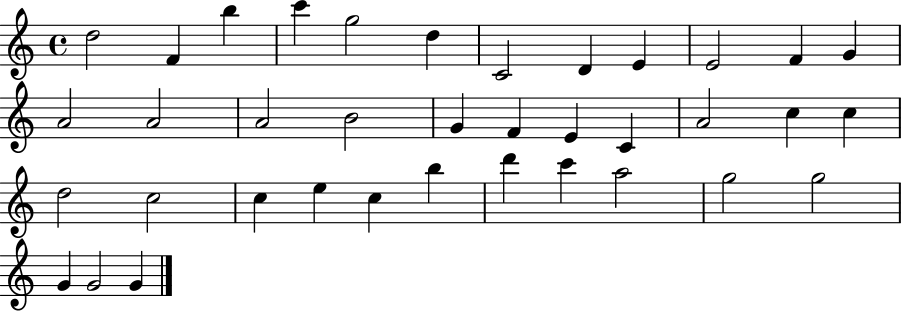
D5/h F4/q B5/q C6/q G5/h D5/q C4/h D4/q E4/q E4/h F4/q G4/q A4/h A4/h A4/h B4/h G4/q F4/q E4/q C4/q A4/h C5/q C5/q D5/h C5/h C5/q E5/q C5/q B5/q D6/q C6/q A5/h G5/h G5/h G4/q G4/h G4/q